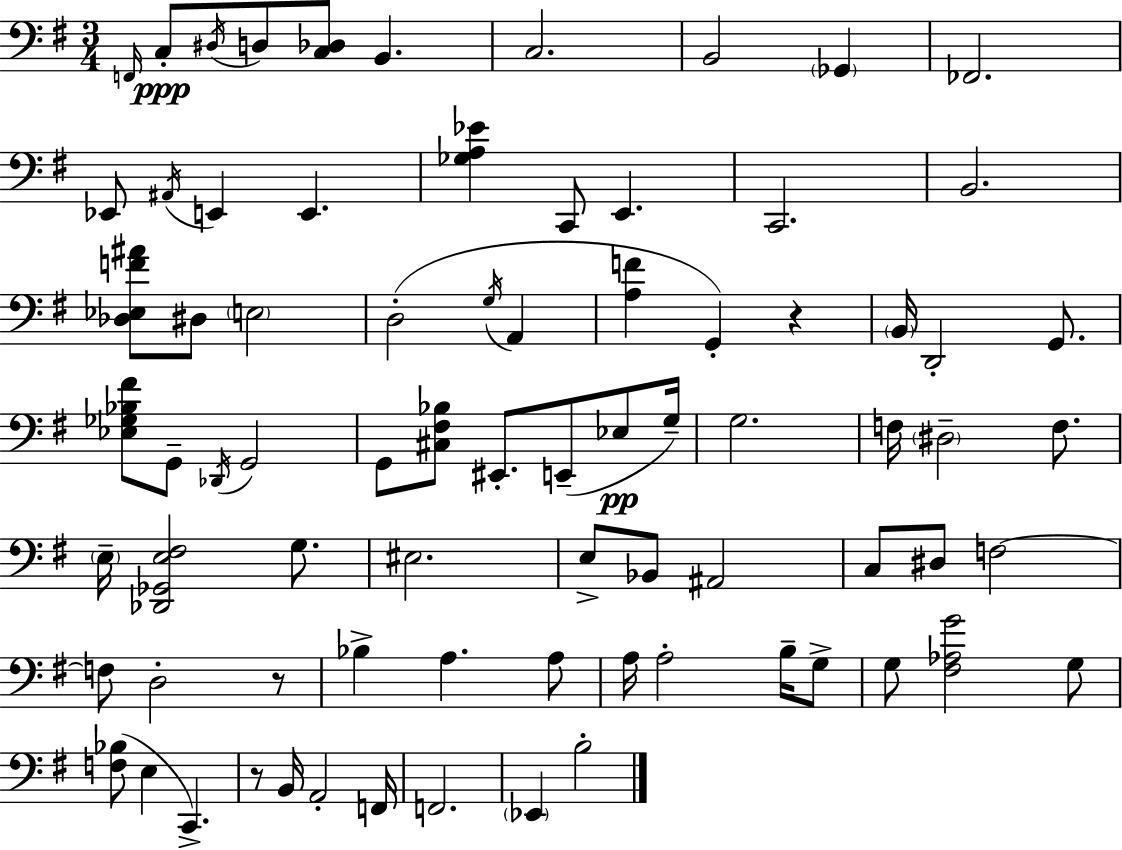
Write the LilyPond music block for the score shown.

{
  \clef bass
  \numericTimeSignature
  \time 3/4
  \key e \minor
  \grace { f,16 }\ppp c8-. \acciaccatura { dis16 } d8 <c des>8 b,4. | c2. | b,2 \parenthesize ges,4 | fes,2. | \break ees,8 \acciaccatura { ais,16 } e,4 e,4. | <ges a ees'>4 c,8 e,4. | c,2. | b,2. | \break <des ees f' ais'>8 dis8 \parenthesize e2 | d2-.( \acciaccatura { g16 } a,4 | <a f'>4 g,4-.) r4 | \parenthesize b,16 d,2-. g,8. | \break <ees ges bes fis'>8 g,8-- \acciaccatura { des,16 } g,2 | g,8 <cis fis bes>8 eis,8.-. e,8--( ees8\pp g16--) | g2. | f16 \parenthesize dis2-- f8. | \break \parenthesize e16-- <des, ges, e fis>2 g8. | eis2. | e8-> bes,8 ais,2 | c8 dis8 f2~ | \break f8 d2-. r8 | bes4-> a4. a8 | a16 a2-. b16-- g8-> | g8 <fis aes g'>2 g8 | \break <f bes>8( e4 c,4.->) | r8 b,16 a,2-. f,16 | f,2. | \parenthesize ees,4 b2-. | \break \bar "|."
}